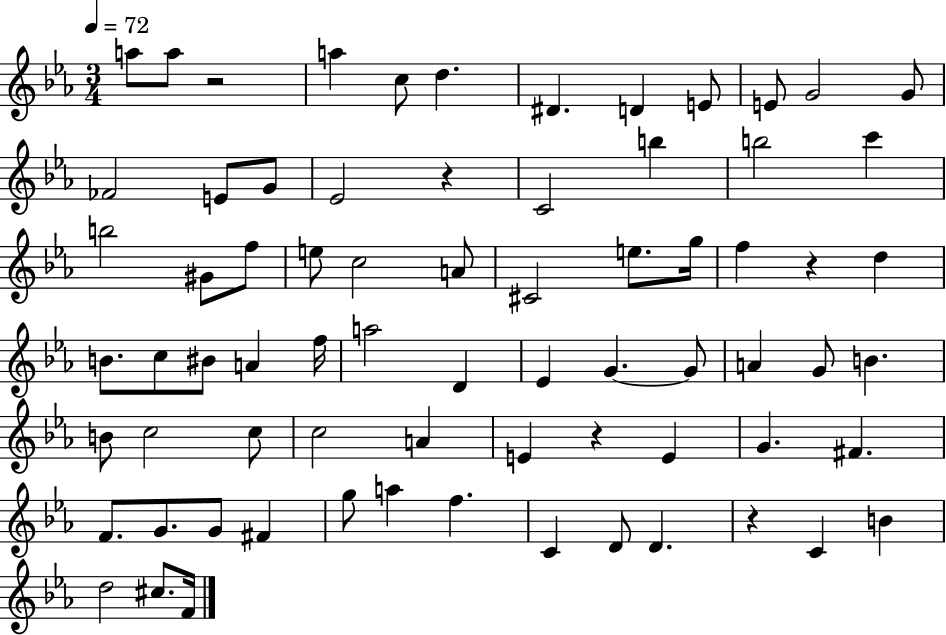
{
  \clef treble
  \numericTimeSignature
  \time 3/4
  \key ees \major
  \tempo 4 = 72
  a''8 a''8 r2 | a''4 c''8 d''4. | dis'4. d'4 e'8 | e'8 g'2 g'8 | \break fes'2 e'8 g'8 | ees'2 r4 | c'2 b''4 | b''2 c'''4 | \break b''2 gis'8 f''8 | e''8 c''2 a'8 | cis'2 e''8. g''16 | f''4 r4 d''4 | \break b'8. c''8 bis'8 a'4 f''16 | a''2 d'4 | ees'4 g'4.~ g'8 | a'4 g'8 b'4. | \break b'8 c''2 c''8 | c''2 a'4 | e'4 r4 e'4 | g'4. fis'4. | \break f'8. g'8. g'8 fis'4 | g''8 a''4 f''4. | c'4 d'8 d'4. | r4 c'4 b'4 | \break d''2 cis''8. f'16 | \bar "|."
}